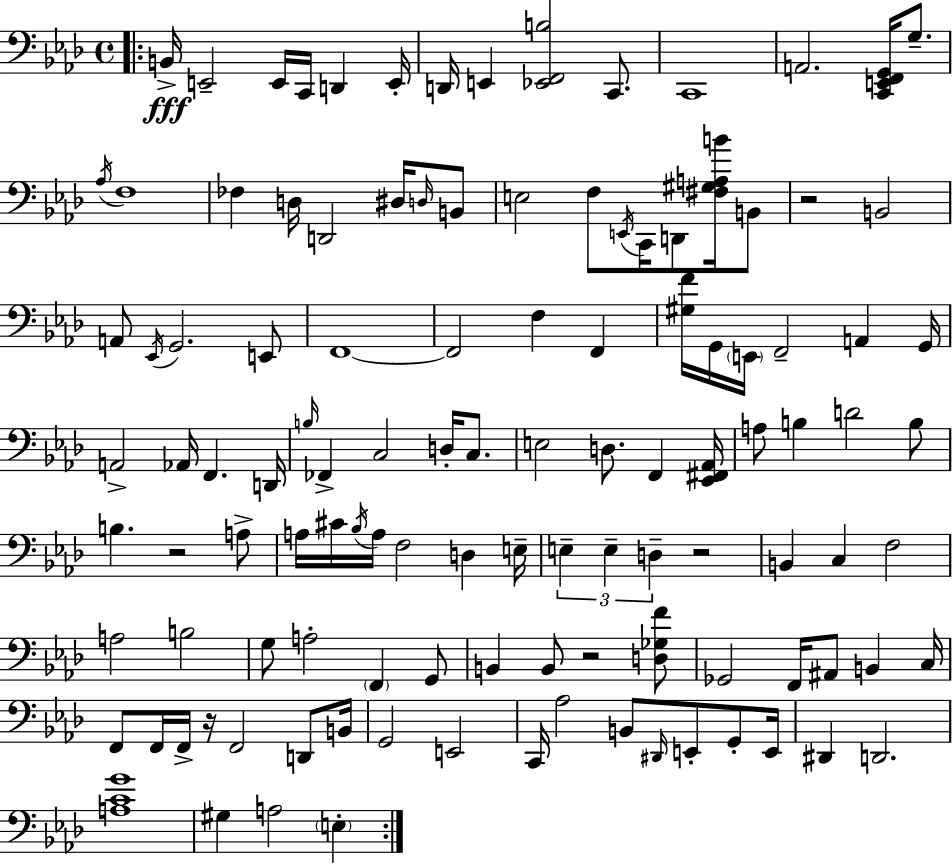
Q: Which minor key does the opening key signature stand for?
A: F minor